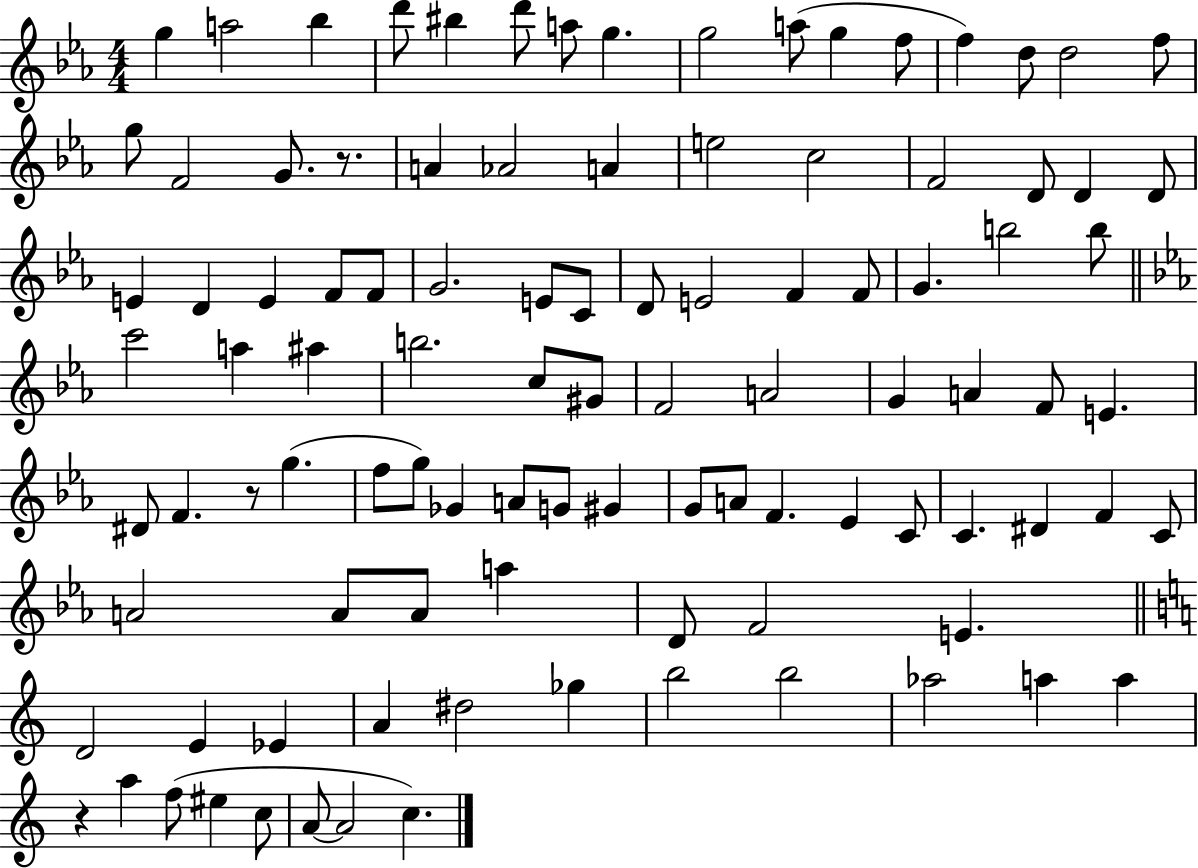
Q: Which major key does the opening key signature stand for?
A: Eb major